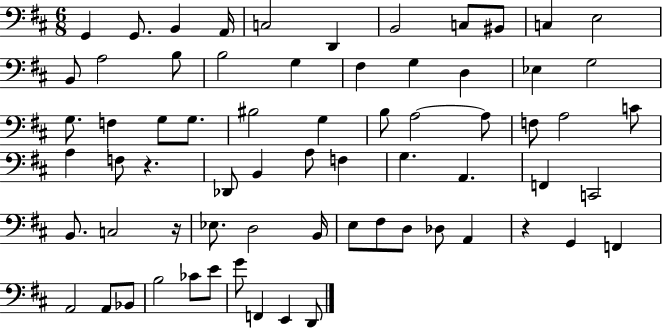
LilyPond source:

{
  \clef bass
  \numericTimeSignature
  \time 6/8
  \key d \major
  g,4 g,8. b,4 a,16 | c2 d,4 | b,2 c8 bis,8 | c4 e2 | \break b,8 a2 b8 | b2 g4 | fis4 g4 d4 | ees4 g2 | \break g8. f4 g8 g8. | bis2 g4 | b8 a2~ a8 | f8 a2 c'8 | \break a4 f8 r4. | des,8 b,4 a8 f4 | g4. a,4. | f,4 c,2 | \break b,8. c2 r16 | ees8. d2 b,16 | e8 fis8 d8 des8 a,4 | r4 g,4 f,4 | \break a,2 a,8 bes,8 | b2 ces'8 e'8 | g'8 f,4 e,4 d,8 | \bar "|."
}